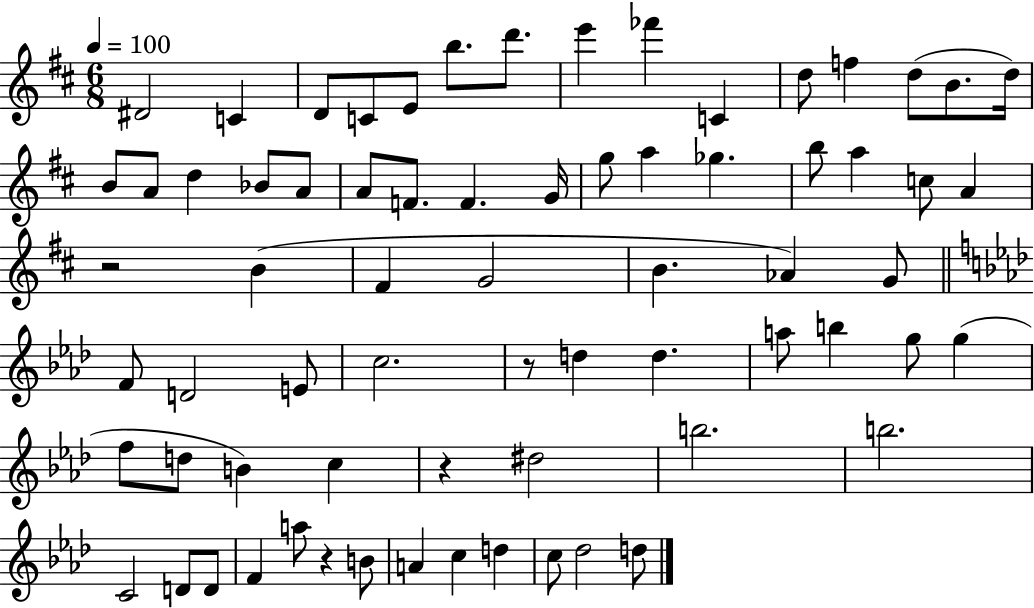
X:1
T:
M:6/8
L:1/8
Q:1/4=100
K:D
^D4 =C2 | D =C E b3/2 d'3/2 | e'2 _f'2 =C2 | d =f2 (d B3/2 d/2) |
B A d2 _B A | A =F3/2 =F3 G/2 | g a2 _g3 | b a2 =c A2 |
z4 (B2 | F2 G4 | B3 _A2) G ||
K:Ab
F =D4 =E | c6 | z =d2 =d3 | =a =b2 g (g2 |
f =d =B2) c2 | z2 ^d4 | =b6 | =b6 |
C4 =D =D | F2 =a z2 =B | =A2 c2 =d2 | c d4 =d |]